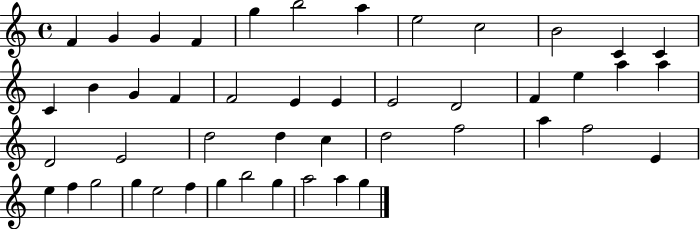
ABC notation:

X:1
T:
M:C
L:1/8
K:C
F2 G2 G2 F2 | g2 b4 a2 | e4 c4 | B4 C2 C2 |
C2 B2 G2 F2 | F4 E2 E2 | E4 D4 | F2 e2 a2 a2 |
D4 E4 | d4 d2 c2 | d4 f4 | a2 f4 E2 |
e2 f2 g4 | g2 e4 f2 | g2 b4 g2 | a4 a2 g2 |]